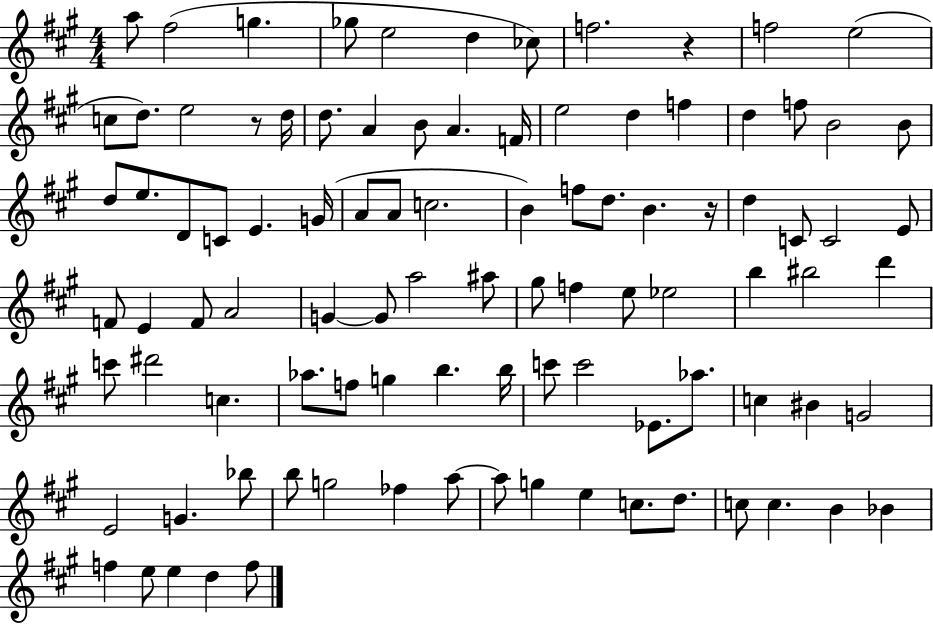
X:1
T:
M:4/4
L:1/8
K:A
a (f4 =g3 | _g e4 d2 _c) | =f6 z2 | =f4 (e4 |
=c d3/2) e4 z d/2 | d3/2 A2 B A3 =F/2 | e4 d2 =f2 | d2 =f B4 B |
d e3/2 D =C E3 (=G/2 | A A =c6 | B2) =f d3/2 B3 z/2 | d2 =C =C4 E |
=F E2 =F A4 | =G2- =G a4 ^a | g =f2 e _e4 | b2 ^b4 d'2 |
=c' ^d'4 =c3 | _a3/2 =f =g2 b3 b/2 | =c' =c'4 _E3/2 _a3/2 | =c2 ^B2 =G4 |
E4 =G3 _b | b =g4 _f2 a- | a =g2 e2 =c3/2 d3/2 | =c =c3 B2 _B2 |
=f2 e e2 d2 =f |]